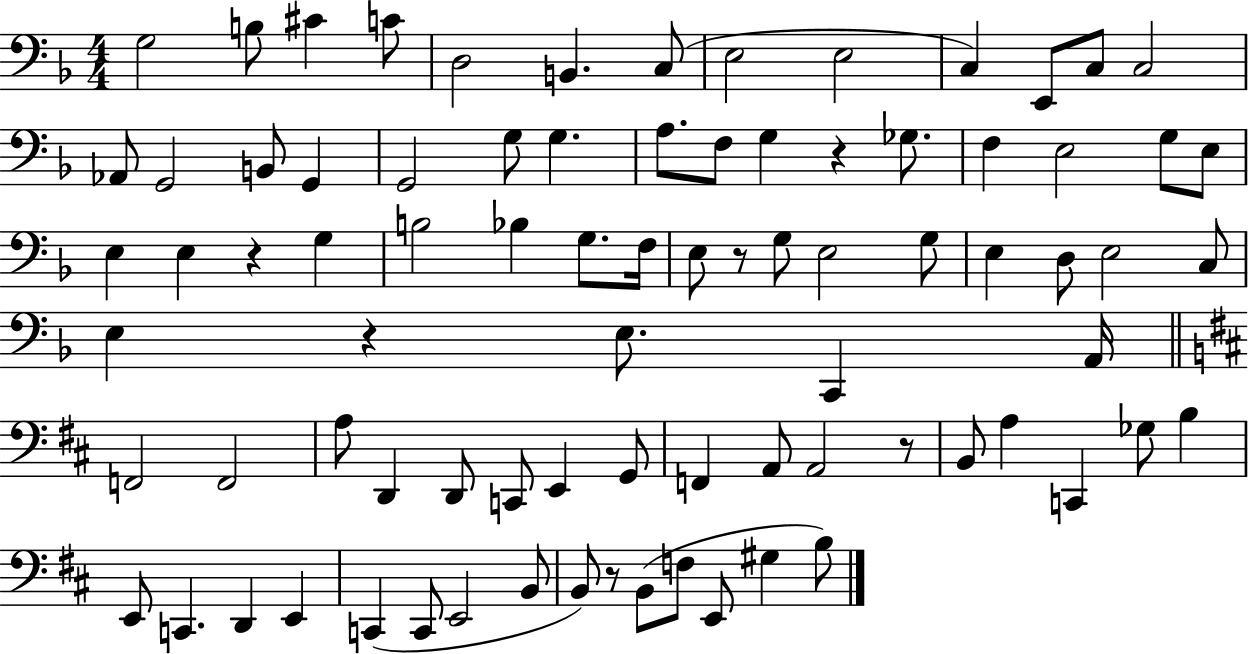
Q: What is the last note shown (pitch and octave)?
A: B3